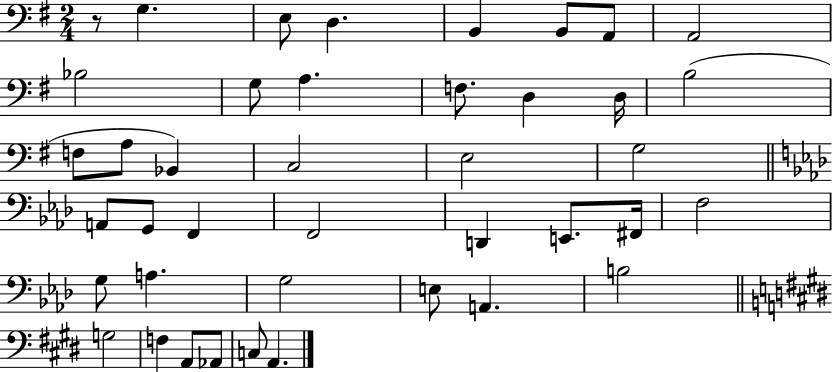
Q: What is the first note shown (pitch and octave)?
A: G3